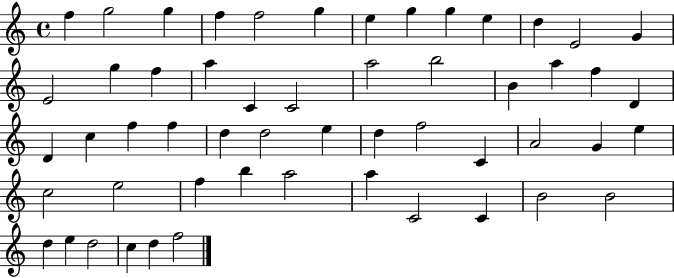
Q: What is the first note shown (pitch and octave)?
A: F5